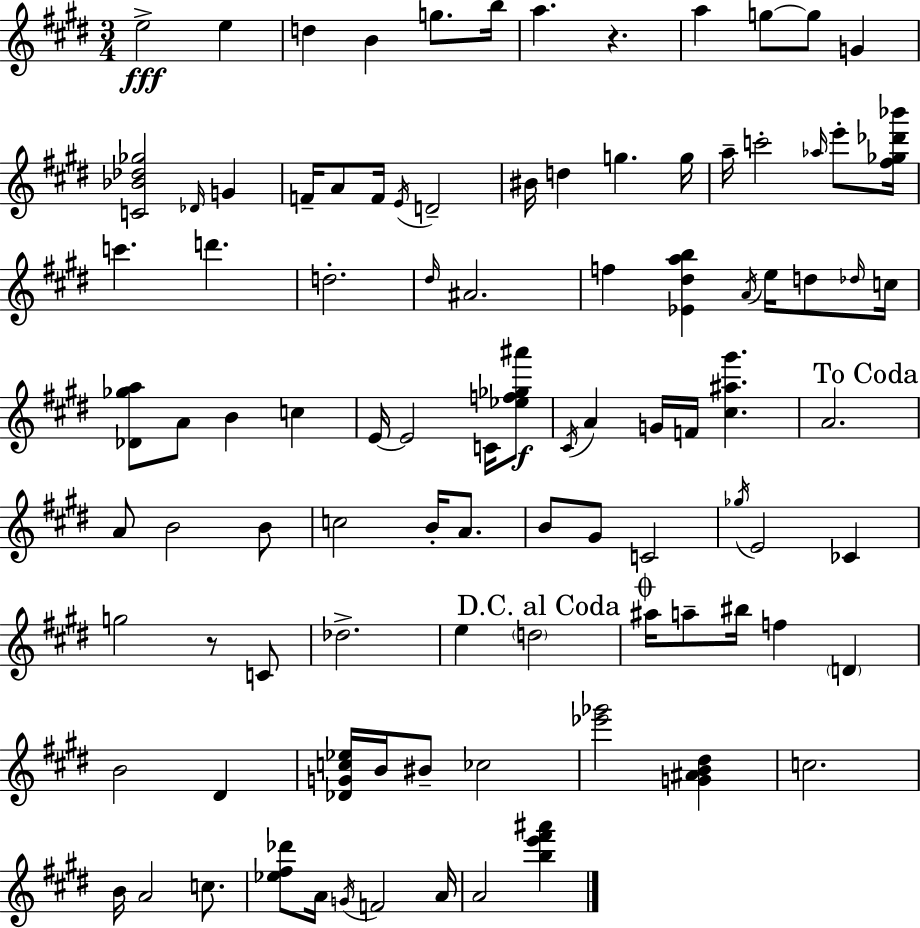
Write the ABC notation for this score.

X:1
T:
M:3/4
L:1/8
K:E
!fff!!accent!e4 e2 | =d2 B2 =g3/2 b/2 | a3 z3 | a2 =g- =g =G2 |
[=C_B_d_g]4 {_D/2} =G2 | !tenuto!=F/2 A =F/2 {/E/2} !tenuto!=D4 | ^B/2 =d2 =g3 =g/2 | !tenuto!a/2 .=c'4 {_a/2} .e' [f_g_d'_b']/2 |
=c'3 =d'3 | .=d6 | {d/2} ^A6 | =f2 [_Edab]2 {/A/2} =e/2 =d {_d/2} =c/2 |
[_D_ga] A B2 =c2 | E/2- E4 =C/2 !f![_e=f_g^a'] | {/C/2} A2 =G/2 =F/2 [c^a^g']3 | A6 "^To Coda"|
A B4 B | =c4 .B/2 A3/2 | B G =C4 | {/_g/2} E4 _C2 |
=g4 z =C | !accent!_d6 | e2 =d4 "^D.C. al Coda"| !coda!^a/2 !tenuto!=a ^b/2 =f2 =D2 |
B4 D2 | [_D=G=c_e]/2 B/2 !tenuto!^B _c4 | [_e'_g']4 [=G^ABd]2 | =c6 |
B/2 A4 =c3/2 | [_ef_d'] A/2 {/=G/2} =F4 A/2 | A4 [be'f'^a']2 |]